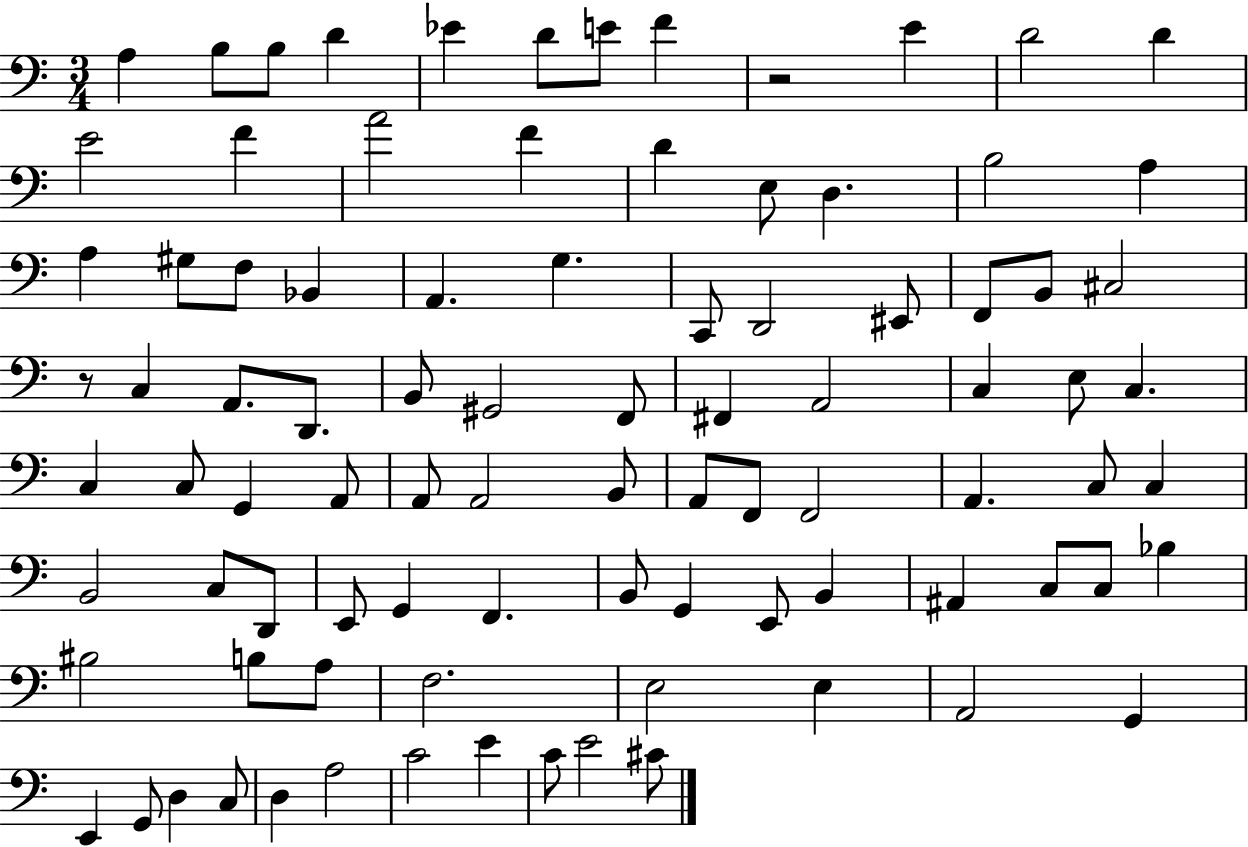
X:1
T:
M:3/4
L:1/8
K:C clef=bass
A,2 B, B, D2 | _E2 D =E F2 | z4 E2 | D4 D2 |
E4 F2 | A4 F2 | D2 E, D,3 | B,4 A,2 |
A,2 ^G, F, _B,,2 | A,,3 G,3 | C,, D,,4 ^E,, | F,, B,, ^C,4 |
z C,2 A,,3/2 D,,3/2 | B,, ^G,,4 F,, | ^F,,2 A,,4 | C,2 E, C,3 |
C,2 C, G,,2 A,, | A,, A,,4 B,, | A,, F,, F,,4 | A,,3 C, C,2 |
B,,4 C, D,, | E,, G,,2 F,,3 | B,, G,,2 E,, B,,2 | ^A,,2 C, C, _B,2 |
^B,4 =B, A, | F,6 | E,4 E,2 | A,,4 G,,2 |
E,,2 G,, D,2 C, | D,2 A,4 | C4 E2 | C E4 ^C |]